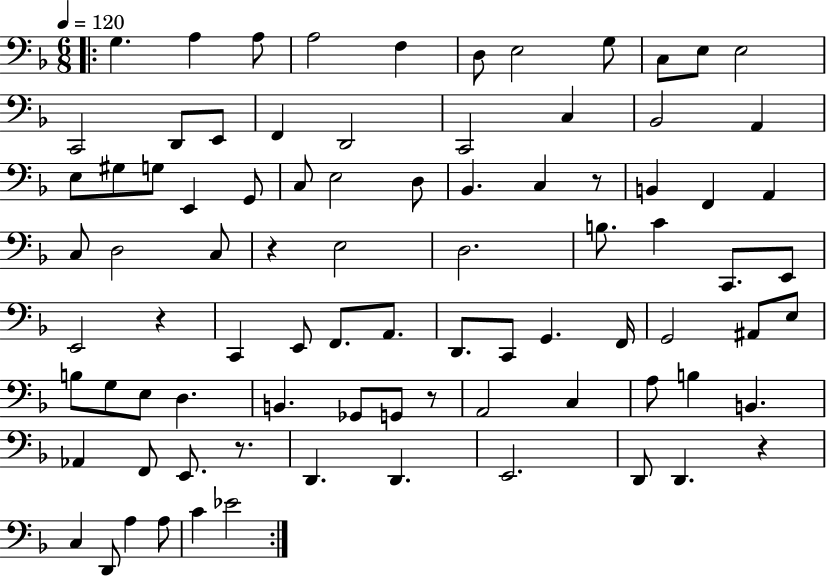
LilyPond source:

{
  \clef bass
  \numericTimeSignature
  \time 6/8
  \key f \major
  \tempo 4 = 120
  \repeat volta 2 { \bar ".|:" g4. a4 a8 | a2 f4 | d8 e2 g8 | c8 e8 e2 | \break c,2 d,8 e,8 | f,4 d,2 | c,2 c4 | bes,2 a,4 | \break e8 gis8 g8 e,4 g,8 | c8 e2 d8 | bes,4. c4 r8 | b,4 f,4 a,4 | \break c8 d2 c8 | r4 e2 | d2. | b8. c'4 c,8. e,8 | \break e,2 r4 | c,4 e,8 f,8. a,8. | d,8. c,8 g,4. f,16 | g,2 ais,8 e8 | \break b8 g8 e8 d4. | b,4. ges,8 g,8 r8 | a,2 c4 | a8 b4 b,4. | \break aes,4 f,8 e,8. r8. | d,4. d,4. | e,2. | d,8 d,4. r4 | \break c4 d,8 a4 a8 | c'4 ees'2 | }
}